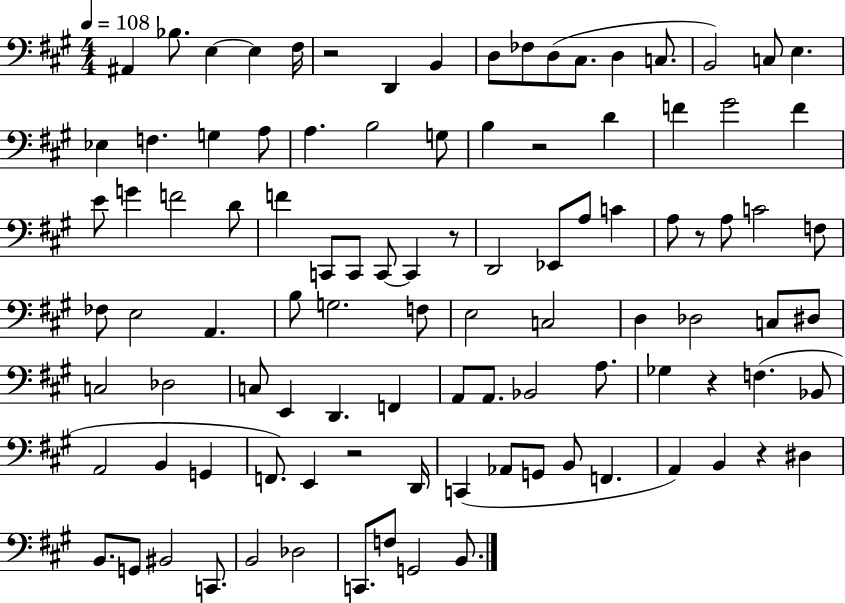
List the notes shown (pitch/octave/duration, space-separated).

A#2/q Bb3/e. E3/q E3/q F#3/s R/h D2/q B2/q D3/e Fb3/e D3/e C#3/e. D3/q C3/e. B2/h C3/e E3/q. Eb3/q F3/q. G3/q A3/e A3/q. B3/h G3/e B3/q R/h D4/q F4/q G#4/h F4/q E4/e G4/q F4/h D4/e F4/q C2/e C2/e C2/e C2/q R/e D2/h Eb2/e A3/e C4/q A3/e R/e A3/e C4/h F3/e Fb3/e E3/h A2/q. B3/e G3/h. F3/e E3/h C3/h D3/q Db3/h C3/e D#3/e C3/h Db3/h C3/e E2/q D2/q. F2/q A2/e A2/e. Bb2/h A3/e. Gb3/q R/q F3/q. Bb2/e A2/h B2/q G2/q F2/e. E2/q R/h D2/s C2/q Ab2/e G2/e B2/e F2/q. A2/q B2/q R/q D#3/q B2/e. G2/e B#2/h C2/e. B2/h Db3/h C2/e. F3/e G2/h B2/e.